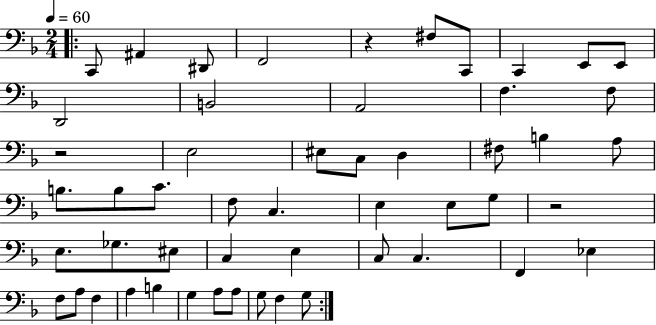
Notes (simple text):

C2/e A#2/q D#2/e F2/h R/q F#3/e C2/e C2/q E2/e E2/e D2/h B2/h A2/h F3/q. F3/e R/h E3/h E#3/e C3/e D3/q F#3/e B3/q A3/e B3/e. B3/e C4/e. F3/e C3/q. E3/q E3/e G3/e R/h E3/e. Gb3/e. E#3/e C3/q E3/q C3/e C3/q. F2/q Eb3/q F3/e A3/e F3/q A3/q B3/q G3/q A3/e A3/e G3/e F3/q G3/e